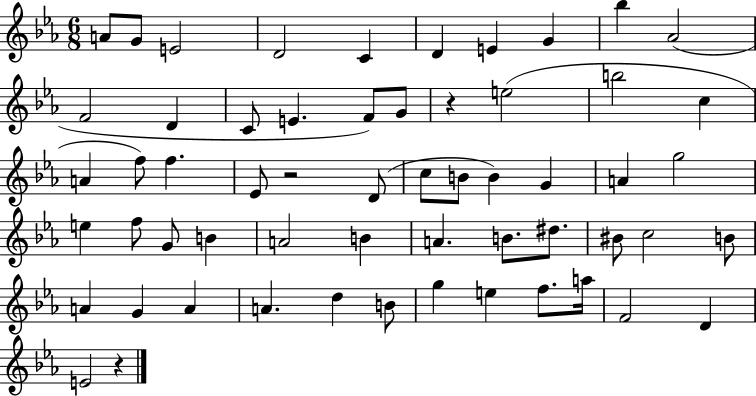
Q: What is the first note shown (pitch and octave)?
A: A4